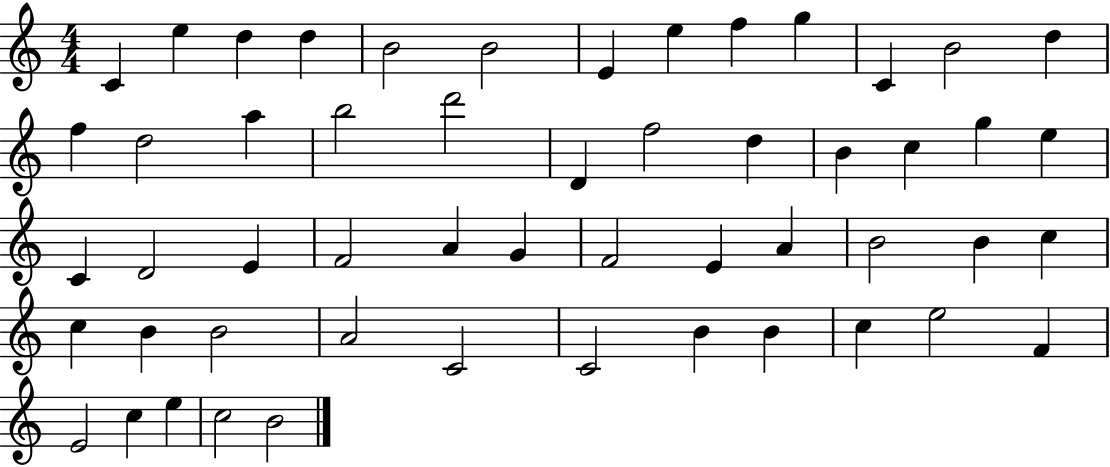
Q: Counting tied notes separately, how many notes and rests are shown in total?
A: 53